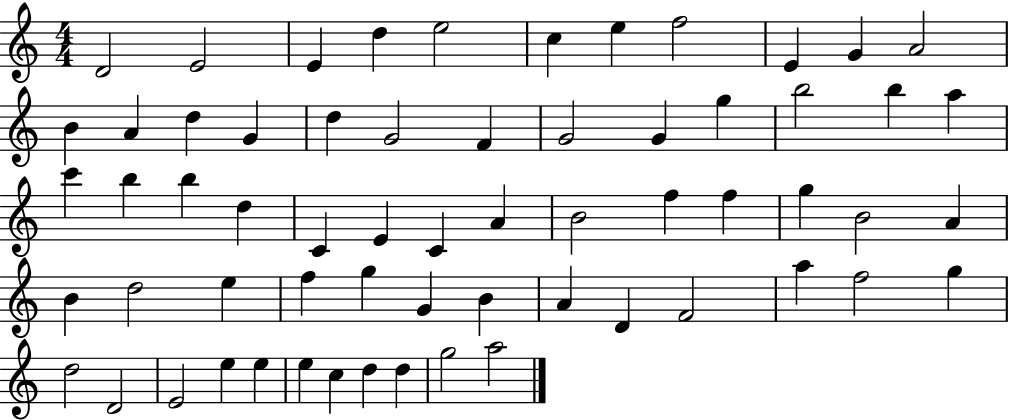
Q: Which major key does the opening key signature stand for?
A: C major